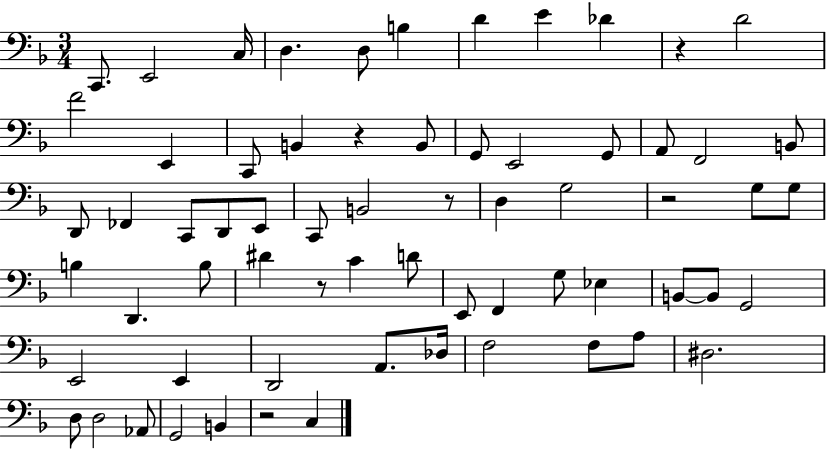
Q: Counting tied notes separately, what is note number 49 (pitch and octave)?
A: A2